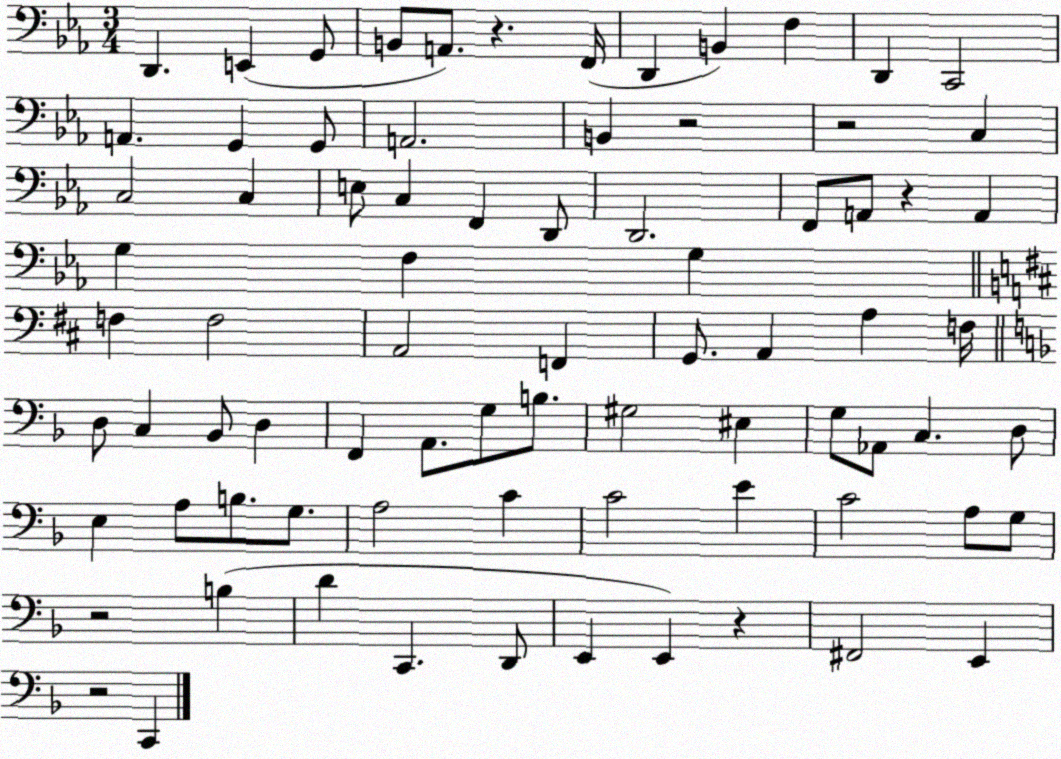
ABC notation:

X:1
T:
M:3/4
L:1/8
K:Eb clef=bass
D,,3 (=E,,2 G,, | =B,, =A,,3/2) z3 (F,,/2 | D,,2 =B,,2) F,2 | D,,2 C,,4 |
=A,,3 G,,2 G,, | =A,,6 | =B,,2 z4 | z4 C,2 |
C,4 C,2 | =E, C,2 F,,2 D,, | D,,6 | F,, =A,, z2 =A,,2 |
G,2 F,2 G,2 ||
K:D clef=bass
=F,2 =F,4 | A,,4 =F,,2 | G,,3/2 A,,2 A,2 =F,/2 ||
K:F clef=bass
D, C,2 B,, D,2 | F,,2 A,,3/2 G, =B,3/2 | ^G,4 ^E,2 | G, _A,, C,3 D, |
E,2 A, =B,3/2 G,3/2 | A,4 C2 | C4 E2 | C4 A, G, |
z4 (=B,2 | D2 C,,3 D,, | E,,2 E,,2) z2 | ^F,,4 E,,2 |
z4 C,,2 |]